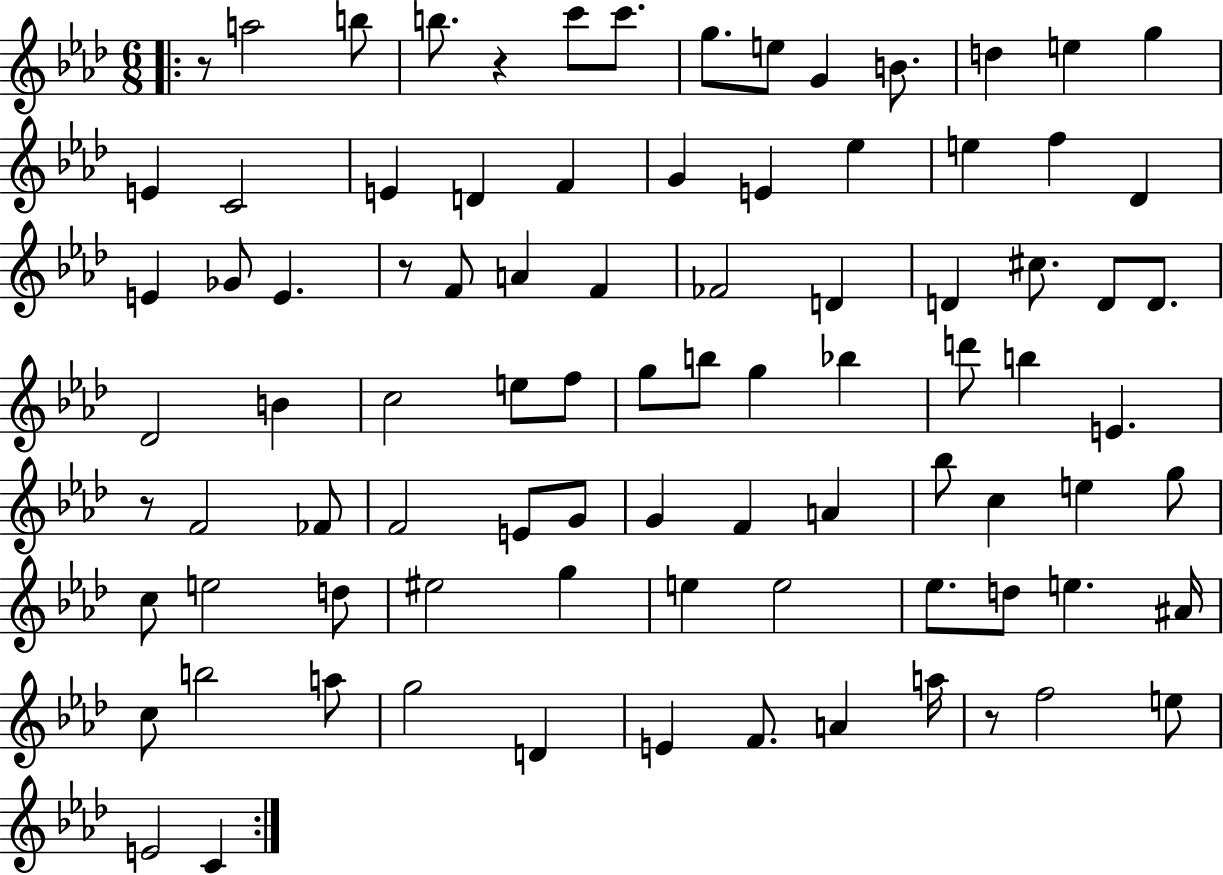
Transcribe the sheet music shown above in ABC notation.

X:1
T:
M:6/8
L:1/8
K:Ab
|: z =a4 =b | =b3/2 z2 c' c'3/2 | g3/2 =e G2 =B3/2 | =d2 =e2 g2 |
=E2 C4 | =E2 =D2 F2 | G2 =E2 _e2 | =e2 f2 D2 |
=E2 _G =E3 | z F =A2 F2 | _F4 =D2 | =D2 ^c3/2 =D =D3/2 |
D4 =B2 | c4 =e f | g =b g2 _b2 | =d' =b2 =E3 |
z F4 _F | F4 =E G | G2 F2 =A2 | b c2 =e2 g |
c =e4 =d | ^e4 g2 | =e2 =e4 | e3/2 =d =e3 ^A/2 |
c =b4 =a | g4 =D2 | =E2 F3/2 =A2 =a/2 | z f4 =e |
=E4 C2 :|